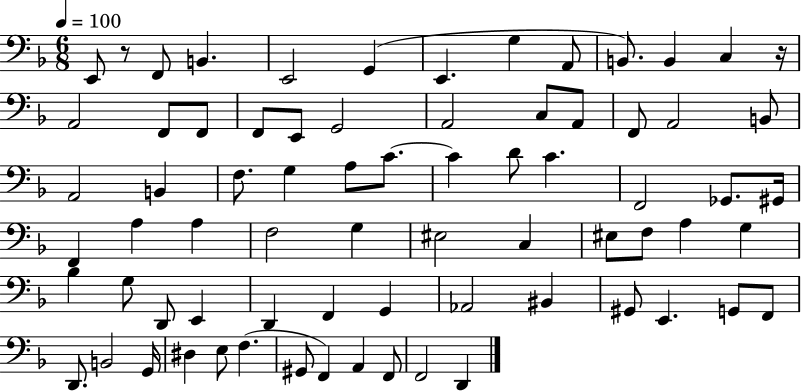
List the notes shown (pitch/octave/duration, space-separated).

E2/e R/e F2/e B2/q. E2/h G2/q E2/q. G3/q A2/e B2/e. B2/q C3/q R/s A2/h F2/e F2/e F2/e E2/e G2/h A2/h C3/e A2/e F2/e A2/h B2/e A2/h B2/q F3/e. G3/q A3/e C4/e. C4/q D4/e C4/q. F2/h Gb2/e. G#2/s F2/q A3/q A3/q F3/h G3/q E#3/h C3/q E#3/e F3/e A3/q G3/q Bb3/q G3/e D2/e E2/q D2/q F2/q G2/q Ab2/h B#2/q G#2/e E2/q. G2/e F2/e D2/e. B2/h G2/s D#3/q E3/e F3/q. G#2/e F2/q A2/q F2/e F2/h D2/q